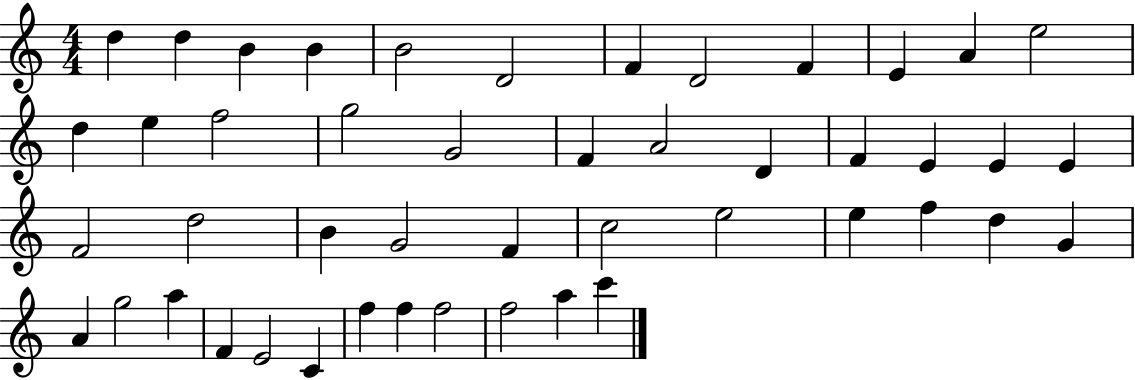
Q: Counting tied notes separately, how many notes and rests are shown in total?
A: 47